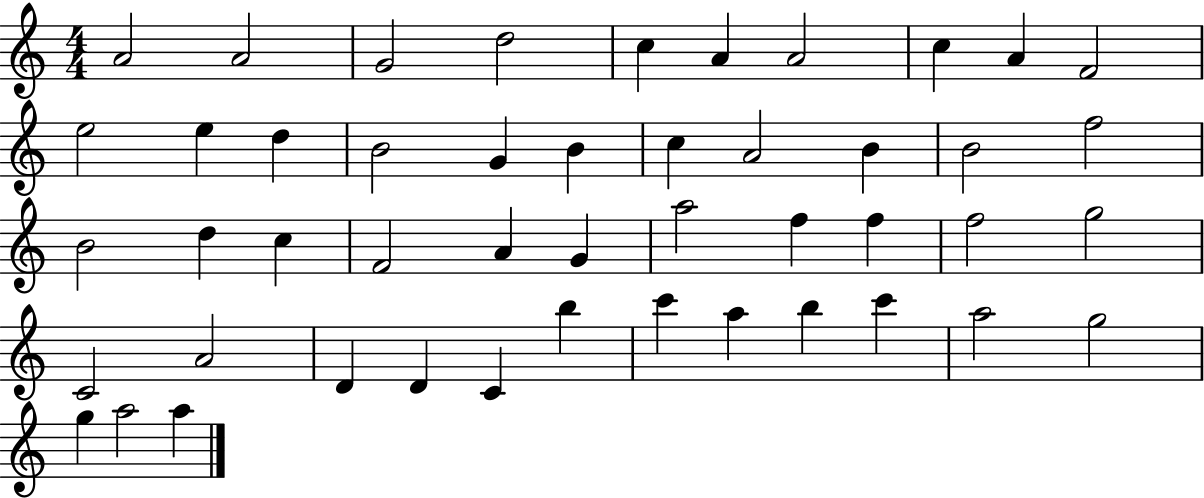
A4/h A4/h G4/h D5/h C5/q A4/q A4/h C5/q A4/q F4/h E5/h E5/q D5/q B4/h G4/q B4/q C5/q A4/h B4/q B4/h F5/h B4/h D5/q C5/q F4/h A4/q G4/q A5/h F5/q F5/q F5/h G5/h C4/h A4/h D4/q D4/q C4/q B5/q C6/q A5/q B5/q C6/q A5/h G5/h G5/q A5/h A5/q